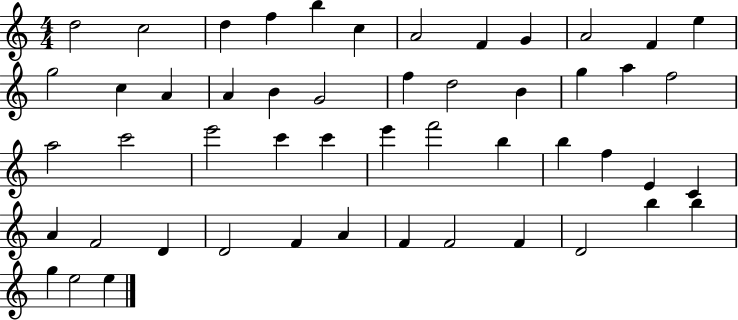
{
  \clef treble
  \numericTimeSignature
  \time 4/4
  \key c \major
  d''2 c''2 | d''4 f''4 b''4 c''4 | a'2 f'4 g'4 | a'2 f'4 e''4 | \break g''2 c''4 a'4 | a'4 b'4 g'2 | f''4 d''2 b'4 | g''4 a''4 f''2 | \break a''2 c'''2 | e'''2 c'''4 c'''4 | e'''4 f'''2 b''4 | b''4 f''4 e'4 c'4 | \break a'4 f'2 d'4 | d'2 f'4 a'4 | f'4 f'2 f'4 | d'2 b''4 b''4 | \break g''4 e''2 e''4 | \bar "|."
}